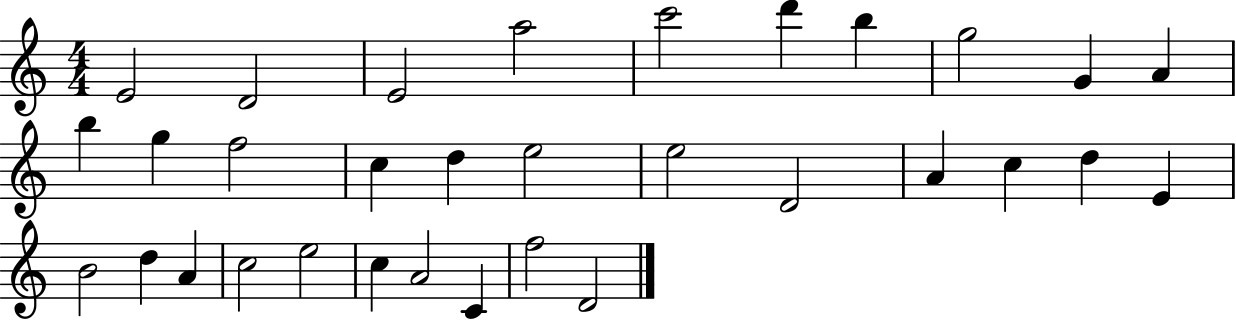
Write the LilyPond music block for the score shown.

{
  \clef treble
  \numericTimeSignature
  \time 4/4
  \key c \major
  e'2 d'2 | e'2 a''2 | c'''2 d'''4 b''4 | g''2 g'4 a'4 | \break b''4 g''4 f''2 | c''4 d''4 e''2 | e''2 d'2 | a'4 c''4 d''4 e'4 | \break b'2 d''4 a'4 | c''2 e''2 | c''4 a'2 c'4 | f''2 d'2 | \break \bar "|."
}